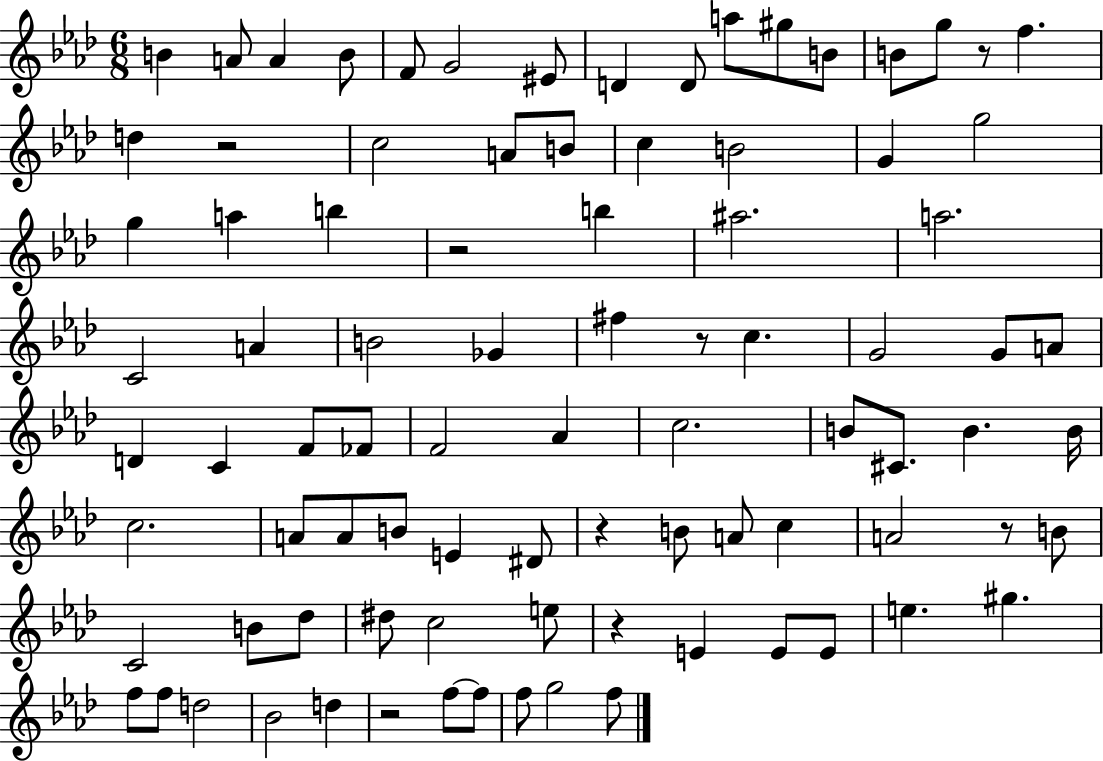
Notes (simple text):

B4/q A4/e A4/q B4/e F4/e G4/h E#4/e D4/q D4/e A5/e G#5/e B4/e B4/e G5/e R/e F5/q. D5/q R/h C5/h A4/e B4/e C5/q B4/h G4/q G5/h G5/q A5/q B5/q R/h B5/q A#5/h. A5/h. C4/h A4/q B4/h Gb4/q F#5/q R/e C5/q. G4/h G4/e A4/e D4/q C4/q F4/e Fb4/e F4/h Ab4/q C5/h. B4/e C#4/e. B4/q. B4/s C5/h. A4/e A4/e B4/e E4/q D#4/e R/q B4/e A4/e C5/q A4/h R/e B4/e C4/h B4/e Db5/e D#5/e C5/h E5/e R/q E4/q E4/e E4/e E5/q. G#5/q. F5/e F5/e D5/h Bb4/h D5/q R/h F5/e F5/e F5/e G5/h F5/e